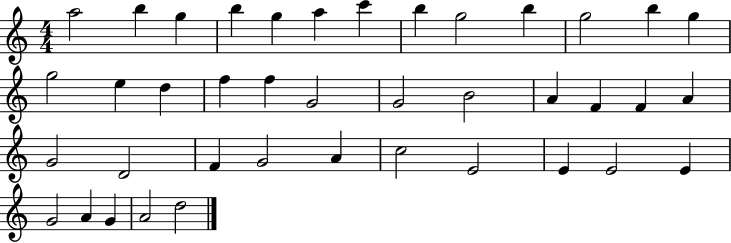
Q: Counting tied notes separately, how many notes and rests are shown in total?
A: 40